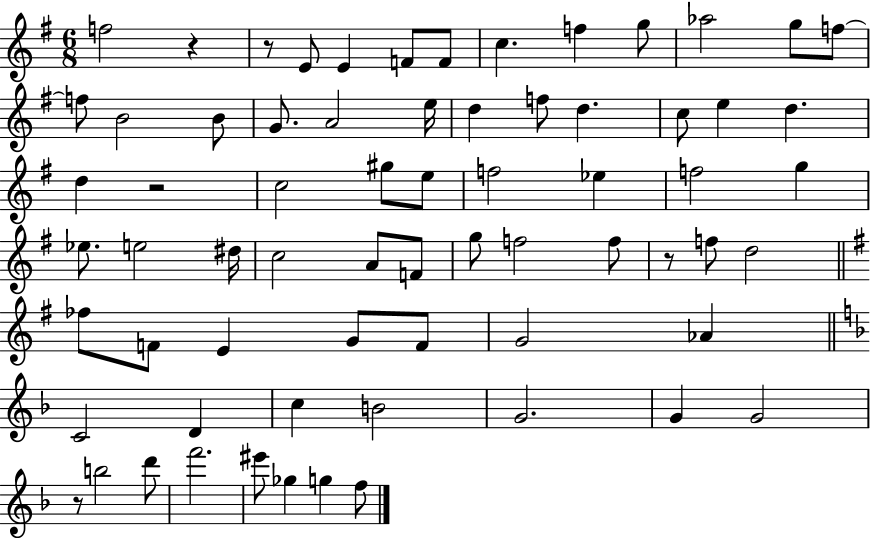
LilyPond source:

{
  \clef treble
  \numericTimeSignature
  \time 6/8
  \key g \major
  f''2 r4 | r8 e'8 e'4 f'8 f'8 | c''4. f''4 g''8 | aes''2 g''8 f''8~ | \break f''8 b'2 b'8 | g'8. a'2 e''16 | d''4 f''8 d''4. | c''8 e''4 d''4. | \break d''4 r2 | c''2 gis''8 e''8 | f''2 ees''4 | f''2 g''4 | \break ees''8. e''2 dis''16 | c''2 a'8 f'8 | g''8 f''2 f''8 | r8 f''8 d''2 | \break \bar "||" \break \key g \major fes''8 f'8 e'4 g'8 f'8 | g'2 aes'4 | \bar "||" \break \key f \major c'2 d'4 | c''4 b'2 | g'2. | g'4 g'2 | \break r8 b''2 d'''8 | f'''2. | eis'''8 ges''4 g''4 f''8 | \bar "|."
}